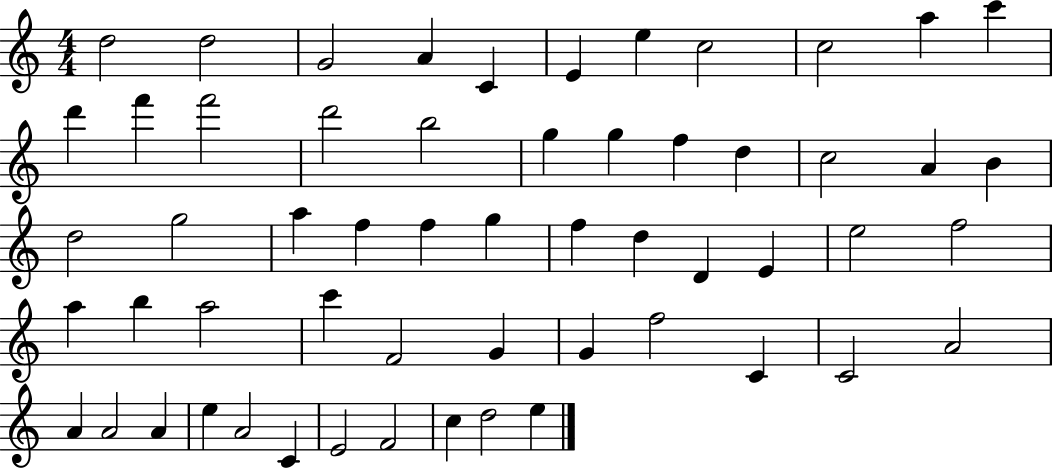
D5/h D5/h G4/h A4/q C4/q E4/q E5/q C5/h C5/h A5/q C6/q D6/q F6/q F6/h D6/h B5/h G5/q G5/q F5/q D5/q C5/h A4/q B4/q D5/h G5/h A5/q F5/q F5/q G5/q F5/q D5/q D4/q E4/q E5/h F5/h A5/q B5/q A5/h C6/q F4/h G4/q G4/q F5/h C4/q C4/h A4/h A4/q A4/h A4/q E5/q A4/h C4/q E4/h F4/h C5/q D5/h E5/q